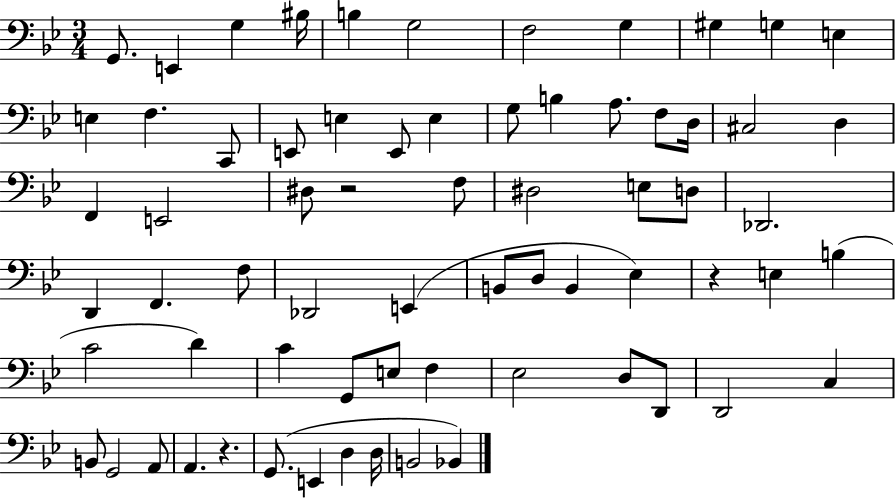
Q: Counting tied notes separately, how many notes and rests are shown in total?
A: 68